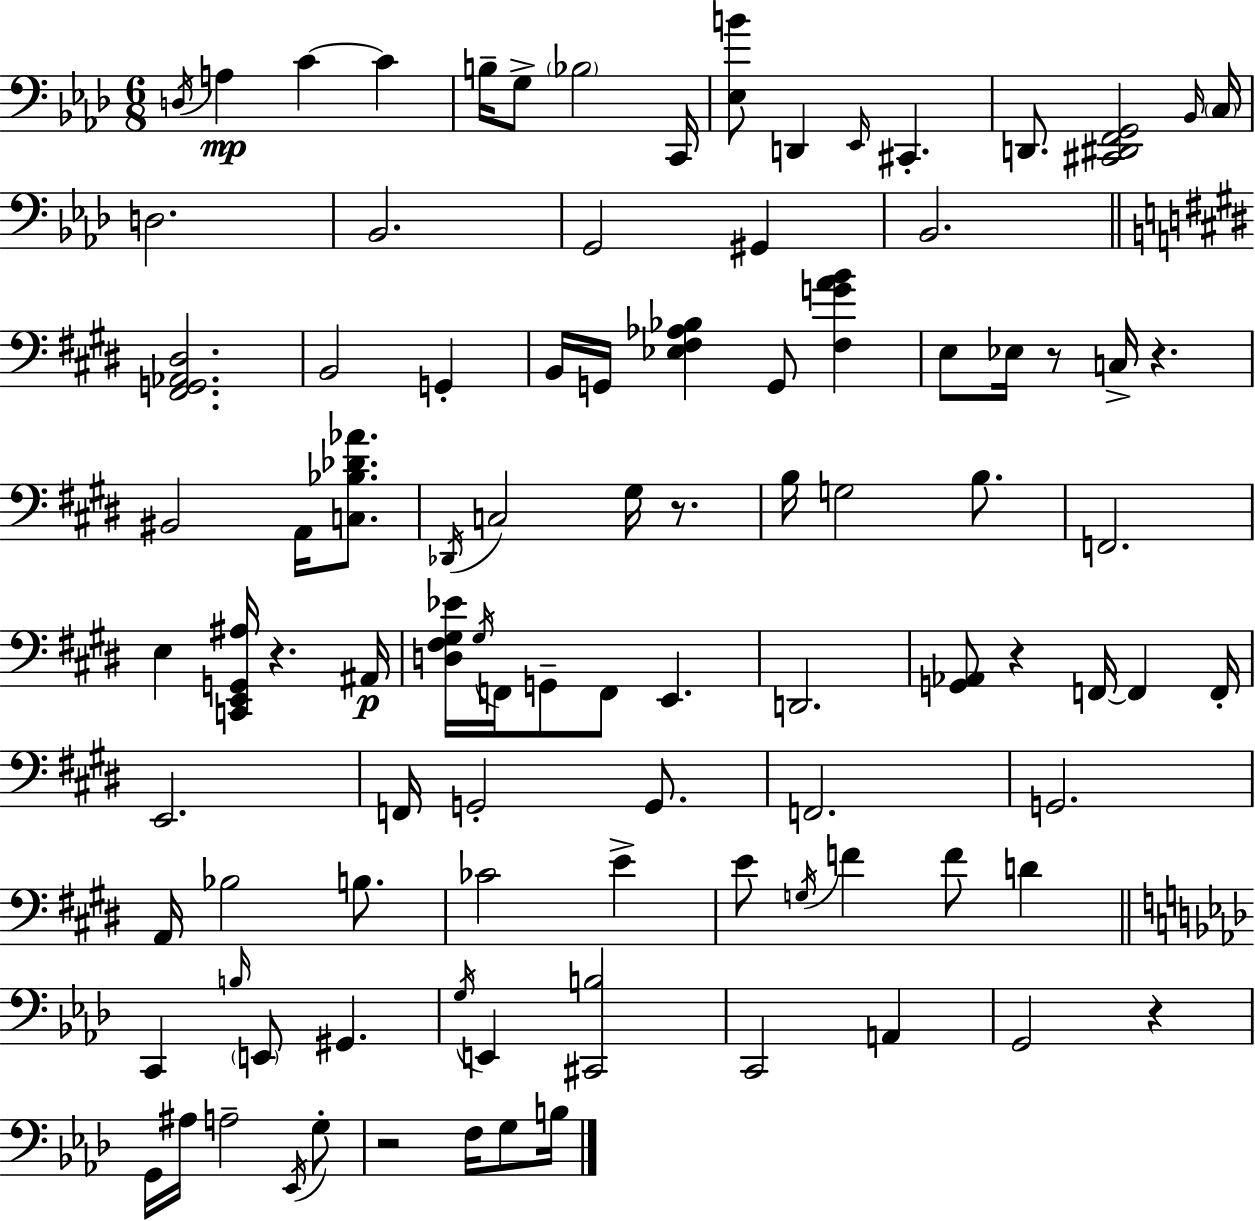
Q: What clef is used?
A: bass